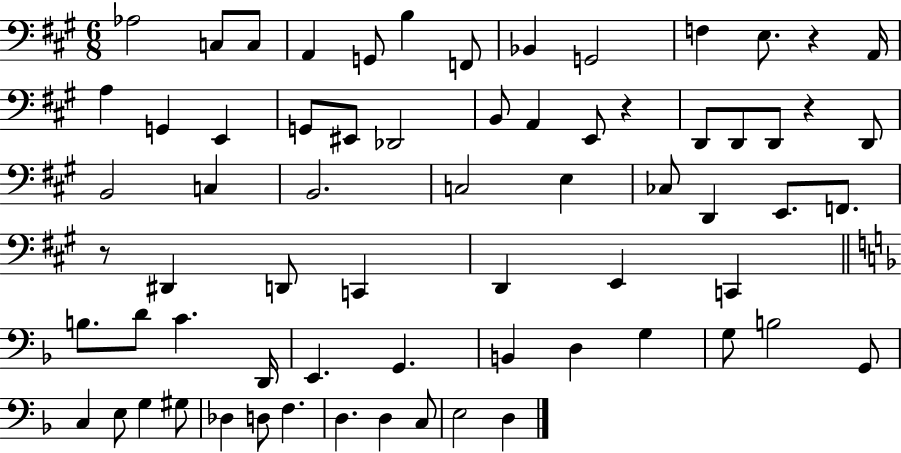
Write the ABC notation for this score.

X:1
T:
M:6/8
L:1/8
K:A clef=bass
_A,4 =C, =C, | A,,2 =G,, B,2 =F,, | _B,,2 =G,,4 | =F,2 E,3/2 z2 A,,/2 |
A,2 =G,,2 E,,2 | =G,, ^E,, _D,,4 | B,, A,,2 E,, z2 | D,, D,, D,, z2 D,, |
B,,4 =C,2 | B,,6 | =C,4 E,2 | _C, D,,2 E,,3/2 =F,,3/2 |
z ^D,,2 =D,, =C,,2 | D,,2 E,,2 =C,,2 ||
K:F clef=bass
=B,3/2 D C3 D,,/2 | E,,3 G,,3 | =B,,2 D,2 G,2 | G, =B,4 G,, |
C,2 E, G,2 ^G, | _D,2 =D, F,3 | D,3 D,2 C, | E,4 D,2 |]